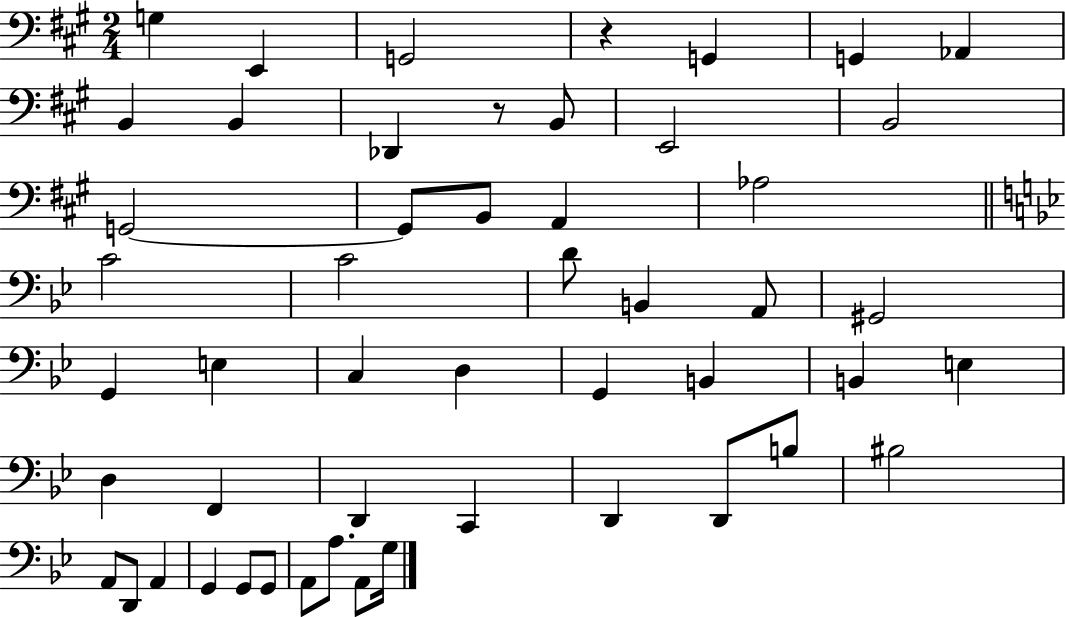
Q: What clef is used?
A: bass